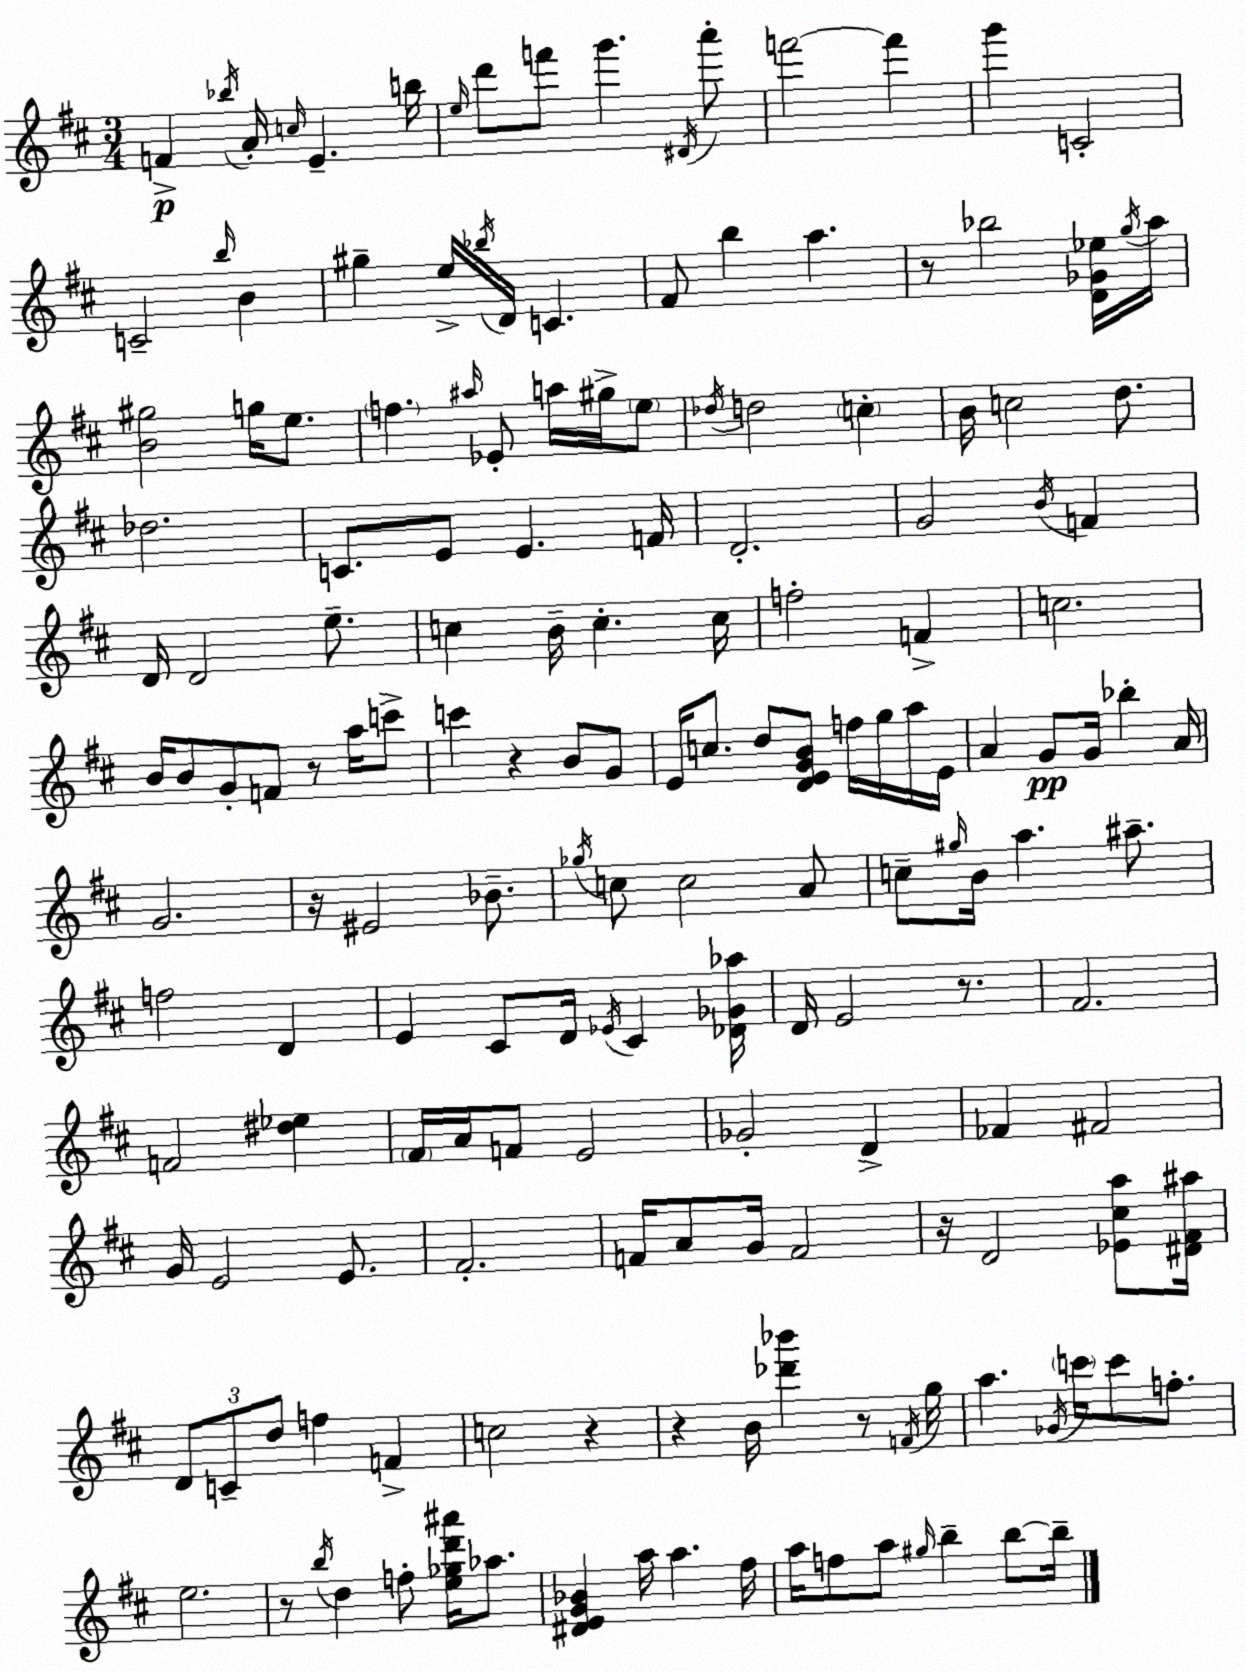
X:1
T:
M:3/4
L:1/8
K:D
!p!!accent!=F2 {/_b/2} .A/2 {=c/2} !tenuto!E3 =b/2 | {e/2} d' =f' g'3 {/^D/2} .a' | =f'4- =f'2 | g'2 .=C4 |
!tenuto!=C4 {b/2} B2 | !tenuto!^g2 !accent!e/2 {/_b/2} D/2 =C3 | F b2 a3 | z _b4 [D_G_e]/2 {/=g/2} a/2 |
[B^g]4 =g/2 e3/2 | =f3 {^a/2} ._E =a/2 !accent!^g/2 =e | {/_d/2} =d4 .=c2 | B/2 =c4 d3/2 |
_d6 | =C3/2 E E3 =F/2 | .D6 | G4 {/B/2} =F2 |
D/2 D4 !tenuto!e3/2 | =c2 !tenuto!B/2 .=c3 =c/2 | .=f4 !accent!=F2 | =c6 |
B/2 B .G =F z a/2 !accent!=c' | =c'2 z2 B G | E/2 =c3/2 d [DEGB] =f/2 g/2 a/2 E/2 | A2 !pp!G G/2 ._b2 A/2 |
G6 | z/2 ^E4 !tenuto!_B3/2 | {/_g/2} =c =c4 A | !tenuto!=c {^g/2} B/2 a3 !tenuto!^a3/2 |
=f4 D2 | E2 C D/2 {/_E/2} C2 [_D_G_a]/2 | D/2 E4 z3/2 | F6 |
=F4 [^d_e]2 | F/2 A/2 =F E4 | ._G4 !accent!D2 | _F2 ^F4 |
G/2 E4 E3/2 | .F6 | =F/2 A G/2 =F4 | z/2 D4 [_Eca] [^DF^a]/2 |
(3D !tenuto!=C d =f2 !accent!=F2 | =c4 z2 | z2 B/2 [_d'_b']2 z {/=F/2} g/2 | a3 {/_G/2} =c'/2 =c' .=f3/2 |
e6 | z {/b/2} d2 .=f [e_gd'^a']/2 _a3/2 | [^DEG_B]2 a/2 a3 f/2 | a/2 =f a {^g/2} !tenuto!b2 b- !tenuto!b/2 |]